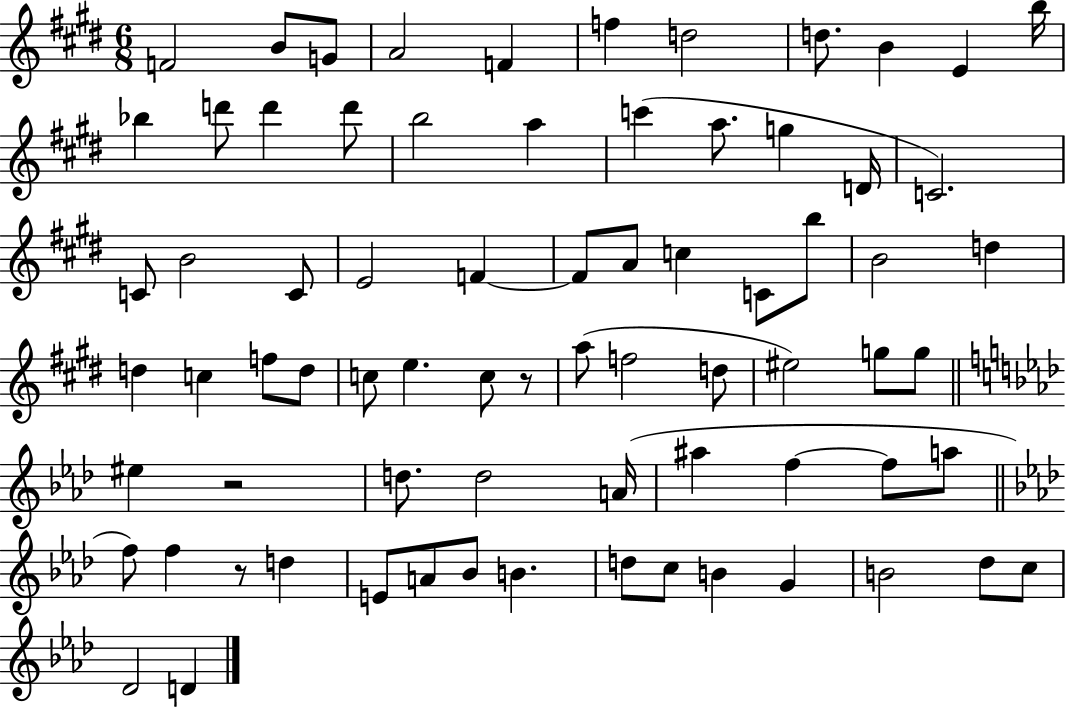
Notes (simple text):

F4/h B4/e G4/e A4/h F4/q F5/q D5/h D5/e. B4/q E4/q B5/s Bb5/q D6/e D6/q D6/e B5/h A5/q C6/q A5/e. G5/q D4/s C4/h. C4/e B4/h C4/e E4/h F4/q F4/e A4/e C5/q C4/e B5/e B4/h D5/q D5/q C5/q F5/e D5/e C5/e E5/q. C5/e R/e A5/e F5/h D5/e E#5/h G5/e G5/e E#5/q R/h D5/e. D5/h A4/s A#5/q F5/q F5/e A5/e F5/e F5/q R/e D5/q E4/e A4/e Bb4/e B4/q. D5/e C5/e B4/q G4/q B4/h Db5/e C5/e Db4/h D4/q